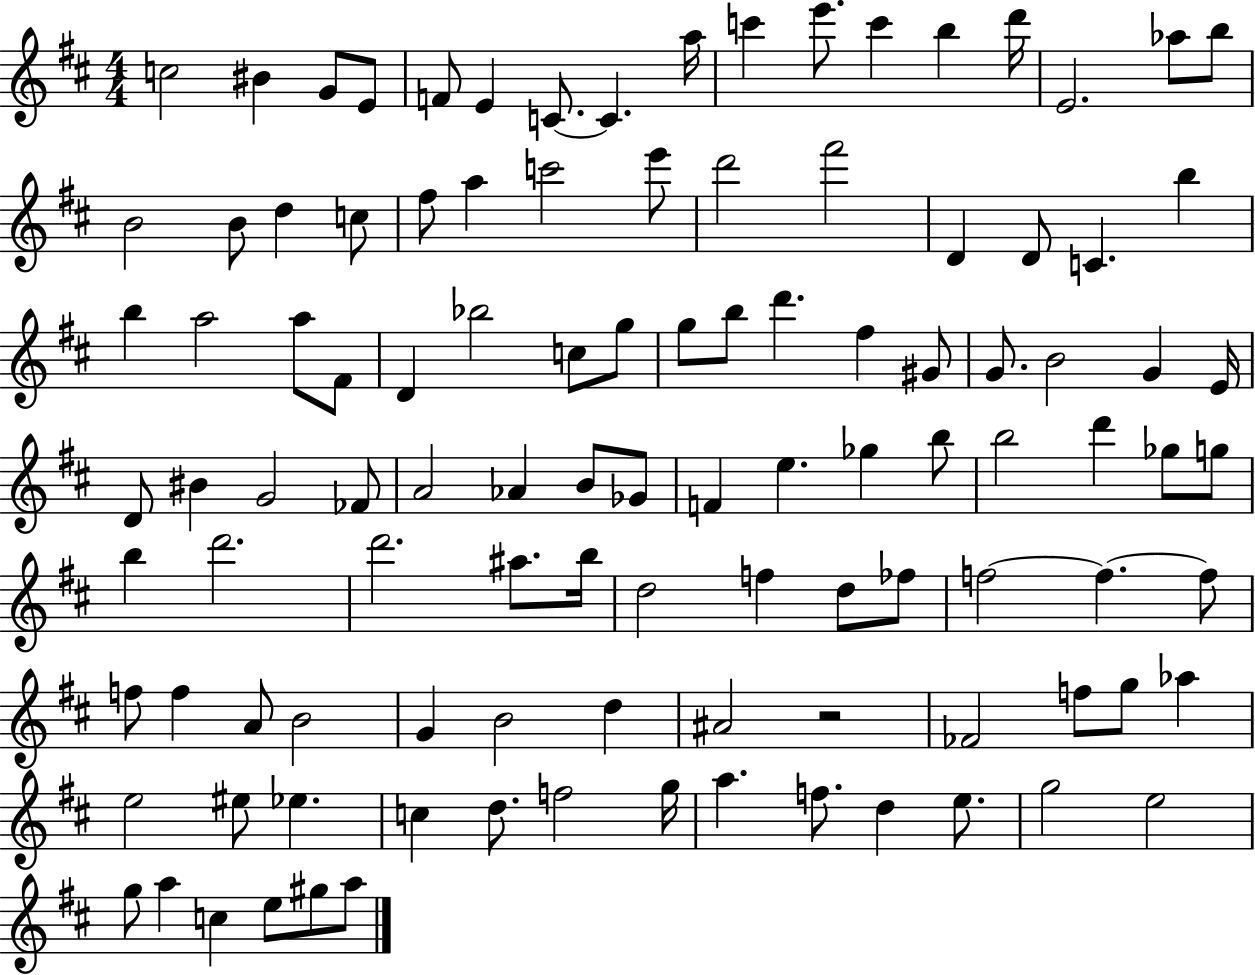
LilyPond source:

{
  \clef treble
  \numericTimeSignature
  \time 4/4
  \key d \major
  c''2 bis'4 g'8 e'8 | f'8 e'4 c'8.~ c'4. a''16 | c'''4 e'''8. c'''4 b''4 d'''16 | e'2. aes''8 b''8 | \break b'2 b'8 d''4 c''8 | fis''8 a''4 c'''2 e'''8 | d'''2 fis'''2 | d'4 d'8 c'4. b''4 | \break b''4 a''2 a''8 fis'8 | d'4 bes''2 c''8 g''8 | g''8 b''8 d'''4. fis''4 gis'8 | g'8. b'2 g'4 e'16 | \break d'8 bis'4 g'2 fes'8 | a'2 aes'4 b'8 ges'8 | f'4 e''4. ges''4 b''8 | b''2 d'''4 ges''8 g''8 | \break b''4 d'''2. | d'''2. ais''8. b''16 | d''2 f''4 d''8 fes''8 | f''2~ f''4.~ f''8 | \break f''8 f''4 a'8 b'2 | g'4 b'2 d''4 | ais'2 r2 | fes'2 f''8 g''8 aes''4 | \break e''2 eis''8 ees''4. | c''4 d''8. f''2 g''16 | a''4. f''8. d''4 e''8. | g''2 e''2 | \break g''8 a''4 c''4 e''8 gis''8 a''8 | \bar "|."
}